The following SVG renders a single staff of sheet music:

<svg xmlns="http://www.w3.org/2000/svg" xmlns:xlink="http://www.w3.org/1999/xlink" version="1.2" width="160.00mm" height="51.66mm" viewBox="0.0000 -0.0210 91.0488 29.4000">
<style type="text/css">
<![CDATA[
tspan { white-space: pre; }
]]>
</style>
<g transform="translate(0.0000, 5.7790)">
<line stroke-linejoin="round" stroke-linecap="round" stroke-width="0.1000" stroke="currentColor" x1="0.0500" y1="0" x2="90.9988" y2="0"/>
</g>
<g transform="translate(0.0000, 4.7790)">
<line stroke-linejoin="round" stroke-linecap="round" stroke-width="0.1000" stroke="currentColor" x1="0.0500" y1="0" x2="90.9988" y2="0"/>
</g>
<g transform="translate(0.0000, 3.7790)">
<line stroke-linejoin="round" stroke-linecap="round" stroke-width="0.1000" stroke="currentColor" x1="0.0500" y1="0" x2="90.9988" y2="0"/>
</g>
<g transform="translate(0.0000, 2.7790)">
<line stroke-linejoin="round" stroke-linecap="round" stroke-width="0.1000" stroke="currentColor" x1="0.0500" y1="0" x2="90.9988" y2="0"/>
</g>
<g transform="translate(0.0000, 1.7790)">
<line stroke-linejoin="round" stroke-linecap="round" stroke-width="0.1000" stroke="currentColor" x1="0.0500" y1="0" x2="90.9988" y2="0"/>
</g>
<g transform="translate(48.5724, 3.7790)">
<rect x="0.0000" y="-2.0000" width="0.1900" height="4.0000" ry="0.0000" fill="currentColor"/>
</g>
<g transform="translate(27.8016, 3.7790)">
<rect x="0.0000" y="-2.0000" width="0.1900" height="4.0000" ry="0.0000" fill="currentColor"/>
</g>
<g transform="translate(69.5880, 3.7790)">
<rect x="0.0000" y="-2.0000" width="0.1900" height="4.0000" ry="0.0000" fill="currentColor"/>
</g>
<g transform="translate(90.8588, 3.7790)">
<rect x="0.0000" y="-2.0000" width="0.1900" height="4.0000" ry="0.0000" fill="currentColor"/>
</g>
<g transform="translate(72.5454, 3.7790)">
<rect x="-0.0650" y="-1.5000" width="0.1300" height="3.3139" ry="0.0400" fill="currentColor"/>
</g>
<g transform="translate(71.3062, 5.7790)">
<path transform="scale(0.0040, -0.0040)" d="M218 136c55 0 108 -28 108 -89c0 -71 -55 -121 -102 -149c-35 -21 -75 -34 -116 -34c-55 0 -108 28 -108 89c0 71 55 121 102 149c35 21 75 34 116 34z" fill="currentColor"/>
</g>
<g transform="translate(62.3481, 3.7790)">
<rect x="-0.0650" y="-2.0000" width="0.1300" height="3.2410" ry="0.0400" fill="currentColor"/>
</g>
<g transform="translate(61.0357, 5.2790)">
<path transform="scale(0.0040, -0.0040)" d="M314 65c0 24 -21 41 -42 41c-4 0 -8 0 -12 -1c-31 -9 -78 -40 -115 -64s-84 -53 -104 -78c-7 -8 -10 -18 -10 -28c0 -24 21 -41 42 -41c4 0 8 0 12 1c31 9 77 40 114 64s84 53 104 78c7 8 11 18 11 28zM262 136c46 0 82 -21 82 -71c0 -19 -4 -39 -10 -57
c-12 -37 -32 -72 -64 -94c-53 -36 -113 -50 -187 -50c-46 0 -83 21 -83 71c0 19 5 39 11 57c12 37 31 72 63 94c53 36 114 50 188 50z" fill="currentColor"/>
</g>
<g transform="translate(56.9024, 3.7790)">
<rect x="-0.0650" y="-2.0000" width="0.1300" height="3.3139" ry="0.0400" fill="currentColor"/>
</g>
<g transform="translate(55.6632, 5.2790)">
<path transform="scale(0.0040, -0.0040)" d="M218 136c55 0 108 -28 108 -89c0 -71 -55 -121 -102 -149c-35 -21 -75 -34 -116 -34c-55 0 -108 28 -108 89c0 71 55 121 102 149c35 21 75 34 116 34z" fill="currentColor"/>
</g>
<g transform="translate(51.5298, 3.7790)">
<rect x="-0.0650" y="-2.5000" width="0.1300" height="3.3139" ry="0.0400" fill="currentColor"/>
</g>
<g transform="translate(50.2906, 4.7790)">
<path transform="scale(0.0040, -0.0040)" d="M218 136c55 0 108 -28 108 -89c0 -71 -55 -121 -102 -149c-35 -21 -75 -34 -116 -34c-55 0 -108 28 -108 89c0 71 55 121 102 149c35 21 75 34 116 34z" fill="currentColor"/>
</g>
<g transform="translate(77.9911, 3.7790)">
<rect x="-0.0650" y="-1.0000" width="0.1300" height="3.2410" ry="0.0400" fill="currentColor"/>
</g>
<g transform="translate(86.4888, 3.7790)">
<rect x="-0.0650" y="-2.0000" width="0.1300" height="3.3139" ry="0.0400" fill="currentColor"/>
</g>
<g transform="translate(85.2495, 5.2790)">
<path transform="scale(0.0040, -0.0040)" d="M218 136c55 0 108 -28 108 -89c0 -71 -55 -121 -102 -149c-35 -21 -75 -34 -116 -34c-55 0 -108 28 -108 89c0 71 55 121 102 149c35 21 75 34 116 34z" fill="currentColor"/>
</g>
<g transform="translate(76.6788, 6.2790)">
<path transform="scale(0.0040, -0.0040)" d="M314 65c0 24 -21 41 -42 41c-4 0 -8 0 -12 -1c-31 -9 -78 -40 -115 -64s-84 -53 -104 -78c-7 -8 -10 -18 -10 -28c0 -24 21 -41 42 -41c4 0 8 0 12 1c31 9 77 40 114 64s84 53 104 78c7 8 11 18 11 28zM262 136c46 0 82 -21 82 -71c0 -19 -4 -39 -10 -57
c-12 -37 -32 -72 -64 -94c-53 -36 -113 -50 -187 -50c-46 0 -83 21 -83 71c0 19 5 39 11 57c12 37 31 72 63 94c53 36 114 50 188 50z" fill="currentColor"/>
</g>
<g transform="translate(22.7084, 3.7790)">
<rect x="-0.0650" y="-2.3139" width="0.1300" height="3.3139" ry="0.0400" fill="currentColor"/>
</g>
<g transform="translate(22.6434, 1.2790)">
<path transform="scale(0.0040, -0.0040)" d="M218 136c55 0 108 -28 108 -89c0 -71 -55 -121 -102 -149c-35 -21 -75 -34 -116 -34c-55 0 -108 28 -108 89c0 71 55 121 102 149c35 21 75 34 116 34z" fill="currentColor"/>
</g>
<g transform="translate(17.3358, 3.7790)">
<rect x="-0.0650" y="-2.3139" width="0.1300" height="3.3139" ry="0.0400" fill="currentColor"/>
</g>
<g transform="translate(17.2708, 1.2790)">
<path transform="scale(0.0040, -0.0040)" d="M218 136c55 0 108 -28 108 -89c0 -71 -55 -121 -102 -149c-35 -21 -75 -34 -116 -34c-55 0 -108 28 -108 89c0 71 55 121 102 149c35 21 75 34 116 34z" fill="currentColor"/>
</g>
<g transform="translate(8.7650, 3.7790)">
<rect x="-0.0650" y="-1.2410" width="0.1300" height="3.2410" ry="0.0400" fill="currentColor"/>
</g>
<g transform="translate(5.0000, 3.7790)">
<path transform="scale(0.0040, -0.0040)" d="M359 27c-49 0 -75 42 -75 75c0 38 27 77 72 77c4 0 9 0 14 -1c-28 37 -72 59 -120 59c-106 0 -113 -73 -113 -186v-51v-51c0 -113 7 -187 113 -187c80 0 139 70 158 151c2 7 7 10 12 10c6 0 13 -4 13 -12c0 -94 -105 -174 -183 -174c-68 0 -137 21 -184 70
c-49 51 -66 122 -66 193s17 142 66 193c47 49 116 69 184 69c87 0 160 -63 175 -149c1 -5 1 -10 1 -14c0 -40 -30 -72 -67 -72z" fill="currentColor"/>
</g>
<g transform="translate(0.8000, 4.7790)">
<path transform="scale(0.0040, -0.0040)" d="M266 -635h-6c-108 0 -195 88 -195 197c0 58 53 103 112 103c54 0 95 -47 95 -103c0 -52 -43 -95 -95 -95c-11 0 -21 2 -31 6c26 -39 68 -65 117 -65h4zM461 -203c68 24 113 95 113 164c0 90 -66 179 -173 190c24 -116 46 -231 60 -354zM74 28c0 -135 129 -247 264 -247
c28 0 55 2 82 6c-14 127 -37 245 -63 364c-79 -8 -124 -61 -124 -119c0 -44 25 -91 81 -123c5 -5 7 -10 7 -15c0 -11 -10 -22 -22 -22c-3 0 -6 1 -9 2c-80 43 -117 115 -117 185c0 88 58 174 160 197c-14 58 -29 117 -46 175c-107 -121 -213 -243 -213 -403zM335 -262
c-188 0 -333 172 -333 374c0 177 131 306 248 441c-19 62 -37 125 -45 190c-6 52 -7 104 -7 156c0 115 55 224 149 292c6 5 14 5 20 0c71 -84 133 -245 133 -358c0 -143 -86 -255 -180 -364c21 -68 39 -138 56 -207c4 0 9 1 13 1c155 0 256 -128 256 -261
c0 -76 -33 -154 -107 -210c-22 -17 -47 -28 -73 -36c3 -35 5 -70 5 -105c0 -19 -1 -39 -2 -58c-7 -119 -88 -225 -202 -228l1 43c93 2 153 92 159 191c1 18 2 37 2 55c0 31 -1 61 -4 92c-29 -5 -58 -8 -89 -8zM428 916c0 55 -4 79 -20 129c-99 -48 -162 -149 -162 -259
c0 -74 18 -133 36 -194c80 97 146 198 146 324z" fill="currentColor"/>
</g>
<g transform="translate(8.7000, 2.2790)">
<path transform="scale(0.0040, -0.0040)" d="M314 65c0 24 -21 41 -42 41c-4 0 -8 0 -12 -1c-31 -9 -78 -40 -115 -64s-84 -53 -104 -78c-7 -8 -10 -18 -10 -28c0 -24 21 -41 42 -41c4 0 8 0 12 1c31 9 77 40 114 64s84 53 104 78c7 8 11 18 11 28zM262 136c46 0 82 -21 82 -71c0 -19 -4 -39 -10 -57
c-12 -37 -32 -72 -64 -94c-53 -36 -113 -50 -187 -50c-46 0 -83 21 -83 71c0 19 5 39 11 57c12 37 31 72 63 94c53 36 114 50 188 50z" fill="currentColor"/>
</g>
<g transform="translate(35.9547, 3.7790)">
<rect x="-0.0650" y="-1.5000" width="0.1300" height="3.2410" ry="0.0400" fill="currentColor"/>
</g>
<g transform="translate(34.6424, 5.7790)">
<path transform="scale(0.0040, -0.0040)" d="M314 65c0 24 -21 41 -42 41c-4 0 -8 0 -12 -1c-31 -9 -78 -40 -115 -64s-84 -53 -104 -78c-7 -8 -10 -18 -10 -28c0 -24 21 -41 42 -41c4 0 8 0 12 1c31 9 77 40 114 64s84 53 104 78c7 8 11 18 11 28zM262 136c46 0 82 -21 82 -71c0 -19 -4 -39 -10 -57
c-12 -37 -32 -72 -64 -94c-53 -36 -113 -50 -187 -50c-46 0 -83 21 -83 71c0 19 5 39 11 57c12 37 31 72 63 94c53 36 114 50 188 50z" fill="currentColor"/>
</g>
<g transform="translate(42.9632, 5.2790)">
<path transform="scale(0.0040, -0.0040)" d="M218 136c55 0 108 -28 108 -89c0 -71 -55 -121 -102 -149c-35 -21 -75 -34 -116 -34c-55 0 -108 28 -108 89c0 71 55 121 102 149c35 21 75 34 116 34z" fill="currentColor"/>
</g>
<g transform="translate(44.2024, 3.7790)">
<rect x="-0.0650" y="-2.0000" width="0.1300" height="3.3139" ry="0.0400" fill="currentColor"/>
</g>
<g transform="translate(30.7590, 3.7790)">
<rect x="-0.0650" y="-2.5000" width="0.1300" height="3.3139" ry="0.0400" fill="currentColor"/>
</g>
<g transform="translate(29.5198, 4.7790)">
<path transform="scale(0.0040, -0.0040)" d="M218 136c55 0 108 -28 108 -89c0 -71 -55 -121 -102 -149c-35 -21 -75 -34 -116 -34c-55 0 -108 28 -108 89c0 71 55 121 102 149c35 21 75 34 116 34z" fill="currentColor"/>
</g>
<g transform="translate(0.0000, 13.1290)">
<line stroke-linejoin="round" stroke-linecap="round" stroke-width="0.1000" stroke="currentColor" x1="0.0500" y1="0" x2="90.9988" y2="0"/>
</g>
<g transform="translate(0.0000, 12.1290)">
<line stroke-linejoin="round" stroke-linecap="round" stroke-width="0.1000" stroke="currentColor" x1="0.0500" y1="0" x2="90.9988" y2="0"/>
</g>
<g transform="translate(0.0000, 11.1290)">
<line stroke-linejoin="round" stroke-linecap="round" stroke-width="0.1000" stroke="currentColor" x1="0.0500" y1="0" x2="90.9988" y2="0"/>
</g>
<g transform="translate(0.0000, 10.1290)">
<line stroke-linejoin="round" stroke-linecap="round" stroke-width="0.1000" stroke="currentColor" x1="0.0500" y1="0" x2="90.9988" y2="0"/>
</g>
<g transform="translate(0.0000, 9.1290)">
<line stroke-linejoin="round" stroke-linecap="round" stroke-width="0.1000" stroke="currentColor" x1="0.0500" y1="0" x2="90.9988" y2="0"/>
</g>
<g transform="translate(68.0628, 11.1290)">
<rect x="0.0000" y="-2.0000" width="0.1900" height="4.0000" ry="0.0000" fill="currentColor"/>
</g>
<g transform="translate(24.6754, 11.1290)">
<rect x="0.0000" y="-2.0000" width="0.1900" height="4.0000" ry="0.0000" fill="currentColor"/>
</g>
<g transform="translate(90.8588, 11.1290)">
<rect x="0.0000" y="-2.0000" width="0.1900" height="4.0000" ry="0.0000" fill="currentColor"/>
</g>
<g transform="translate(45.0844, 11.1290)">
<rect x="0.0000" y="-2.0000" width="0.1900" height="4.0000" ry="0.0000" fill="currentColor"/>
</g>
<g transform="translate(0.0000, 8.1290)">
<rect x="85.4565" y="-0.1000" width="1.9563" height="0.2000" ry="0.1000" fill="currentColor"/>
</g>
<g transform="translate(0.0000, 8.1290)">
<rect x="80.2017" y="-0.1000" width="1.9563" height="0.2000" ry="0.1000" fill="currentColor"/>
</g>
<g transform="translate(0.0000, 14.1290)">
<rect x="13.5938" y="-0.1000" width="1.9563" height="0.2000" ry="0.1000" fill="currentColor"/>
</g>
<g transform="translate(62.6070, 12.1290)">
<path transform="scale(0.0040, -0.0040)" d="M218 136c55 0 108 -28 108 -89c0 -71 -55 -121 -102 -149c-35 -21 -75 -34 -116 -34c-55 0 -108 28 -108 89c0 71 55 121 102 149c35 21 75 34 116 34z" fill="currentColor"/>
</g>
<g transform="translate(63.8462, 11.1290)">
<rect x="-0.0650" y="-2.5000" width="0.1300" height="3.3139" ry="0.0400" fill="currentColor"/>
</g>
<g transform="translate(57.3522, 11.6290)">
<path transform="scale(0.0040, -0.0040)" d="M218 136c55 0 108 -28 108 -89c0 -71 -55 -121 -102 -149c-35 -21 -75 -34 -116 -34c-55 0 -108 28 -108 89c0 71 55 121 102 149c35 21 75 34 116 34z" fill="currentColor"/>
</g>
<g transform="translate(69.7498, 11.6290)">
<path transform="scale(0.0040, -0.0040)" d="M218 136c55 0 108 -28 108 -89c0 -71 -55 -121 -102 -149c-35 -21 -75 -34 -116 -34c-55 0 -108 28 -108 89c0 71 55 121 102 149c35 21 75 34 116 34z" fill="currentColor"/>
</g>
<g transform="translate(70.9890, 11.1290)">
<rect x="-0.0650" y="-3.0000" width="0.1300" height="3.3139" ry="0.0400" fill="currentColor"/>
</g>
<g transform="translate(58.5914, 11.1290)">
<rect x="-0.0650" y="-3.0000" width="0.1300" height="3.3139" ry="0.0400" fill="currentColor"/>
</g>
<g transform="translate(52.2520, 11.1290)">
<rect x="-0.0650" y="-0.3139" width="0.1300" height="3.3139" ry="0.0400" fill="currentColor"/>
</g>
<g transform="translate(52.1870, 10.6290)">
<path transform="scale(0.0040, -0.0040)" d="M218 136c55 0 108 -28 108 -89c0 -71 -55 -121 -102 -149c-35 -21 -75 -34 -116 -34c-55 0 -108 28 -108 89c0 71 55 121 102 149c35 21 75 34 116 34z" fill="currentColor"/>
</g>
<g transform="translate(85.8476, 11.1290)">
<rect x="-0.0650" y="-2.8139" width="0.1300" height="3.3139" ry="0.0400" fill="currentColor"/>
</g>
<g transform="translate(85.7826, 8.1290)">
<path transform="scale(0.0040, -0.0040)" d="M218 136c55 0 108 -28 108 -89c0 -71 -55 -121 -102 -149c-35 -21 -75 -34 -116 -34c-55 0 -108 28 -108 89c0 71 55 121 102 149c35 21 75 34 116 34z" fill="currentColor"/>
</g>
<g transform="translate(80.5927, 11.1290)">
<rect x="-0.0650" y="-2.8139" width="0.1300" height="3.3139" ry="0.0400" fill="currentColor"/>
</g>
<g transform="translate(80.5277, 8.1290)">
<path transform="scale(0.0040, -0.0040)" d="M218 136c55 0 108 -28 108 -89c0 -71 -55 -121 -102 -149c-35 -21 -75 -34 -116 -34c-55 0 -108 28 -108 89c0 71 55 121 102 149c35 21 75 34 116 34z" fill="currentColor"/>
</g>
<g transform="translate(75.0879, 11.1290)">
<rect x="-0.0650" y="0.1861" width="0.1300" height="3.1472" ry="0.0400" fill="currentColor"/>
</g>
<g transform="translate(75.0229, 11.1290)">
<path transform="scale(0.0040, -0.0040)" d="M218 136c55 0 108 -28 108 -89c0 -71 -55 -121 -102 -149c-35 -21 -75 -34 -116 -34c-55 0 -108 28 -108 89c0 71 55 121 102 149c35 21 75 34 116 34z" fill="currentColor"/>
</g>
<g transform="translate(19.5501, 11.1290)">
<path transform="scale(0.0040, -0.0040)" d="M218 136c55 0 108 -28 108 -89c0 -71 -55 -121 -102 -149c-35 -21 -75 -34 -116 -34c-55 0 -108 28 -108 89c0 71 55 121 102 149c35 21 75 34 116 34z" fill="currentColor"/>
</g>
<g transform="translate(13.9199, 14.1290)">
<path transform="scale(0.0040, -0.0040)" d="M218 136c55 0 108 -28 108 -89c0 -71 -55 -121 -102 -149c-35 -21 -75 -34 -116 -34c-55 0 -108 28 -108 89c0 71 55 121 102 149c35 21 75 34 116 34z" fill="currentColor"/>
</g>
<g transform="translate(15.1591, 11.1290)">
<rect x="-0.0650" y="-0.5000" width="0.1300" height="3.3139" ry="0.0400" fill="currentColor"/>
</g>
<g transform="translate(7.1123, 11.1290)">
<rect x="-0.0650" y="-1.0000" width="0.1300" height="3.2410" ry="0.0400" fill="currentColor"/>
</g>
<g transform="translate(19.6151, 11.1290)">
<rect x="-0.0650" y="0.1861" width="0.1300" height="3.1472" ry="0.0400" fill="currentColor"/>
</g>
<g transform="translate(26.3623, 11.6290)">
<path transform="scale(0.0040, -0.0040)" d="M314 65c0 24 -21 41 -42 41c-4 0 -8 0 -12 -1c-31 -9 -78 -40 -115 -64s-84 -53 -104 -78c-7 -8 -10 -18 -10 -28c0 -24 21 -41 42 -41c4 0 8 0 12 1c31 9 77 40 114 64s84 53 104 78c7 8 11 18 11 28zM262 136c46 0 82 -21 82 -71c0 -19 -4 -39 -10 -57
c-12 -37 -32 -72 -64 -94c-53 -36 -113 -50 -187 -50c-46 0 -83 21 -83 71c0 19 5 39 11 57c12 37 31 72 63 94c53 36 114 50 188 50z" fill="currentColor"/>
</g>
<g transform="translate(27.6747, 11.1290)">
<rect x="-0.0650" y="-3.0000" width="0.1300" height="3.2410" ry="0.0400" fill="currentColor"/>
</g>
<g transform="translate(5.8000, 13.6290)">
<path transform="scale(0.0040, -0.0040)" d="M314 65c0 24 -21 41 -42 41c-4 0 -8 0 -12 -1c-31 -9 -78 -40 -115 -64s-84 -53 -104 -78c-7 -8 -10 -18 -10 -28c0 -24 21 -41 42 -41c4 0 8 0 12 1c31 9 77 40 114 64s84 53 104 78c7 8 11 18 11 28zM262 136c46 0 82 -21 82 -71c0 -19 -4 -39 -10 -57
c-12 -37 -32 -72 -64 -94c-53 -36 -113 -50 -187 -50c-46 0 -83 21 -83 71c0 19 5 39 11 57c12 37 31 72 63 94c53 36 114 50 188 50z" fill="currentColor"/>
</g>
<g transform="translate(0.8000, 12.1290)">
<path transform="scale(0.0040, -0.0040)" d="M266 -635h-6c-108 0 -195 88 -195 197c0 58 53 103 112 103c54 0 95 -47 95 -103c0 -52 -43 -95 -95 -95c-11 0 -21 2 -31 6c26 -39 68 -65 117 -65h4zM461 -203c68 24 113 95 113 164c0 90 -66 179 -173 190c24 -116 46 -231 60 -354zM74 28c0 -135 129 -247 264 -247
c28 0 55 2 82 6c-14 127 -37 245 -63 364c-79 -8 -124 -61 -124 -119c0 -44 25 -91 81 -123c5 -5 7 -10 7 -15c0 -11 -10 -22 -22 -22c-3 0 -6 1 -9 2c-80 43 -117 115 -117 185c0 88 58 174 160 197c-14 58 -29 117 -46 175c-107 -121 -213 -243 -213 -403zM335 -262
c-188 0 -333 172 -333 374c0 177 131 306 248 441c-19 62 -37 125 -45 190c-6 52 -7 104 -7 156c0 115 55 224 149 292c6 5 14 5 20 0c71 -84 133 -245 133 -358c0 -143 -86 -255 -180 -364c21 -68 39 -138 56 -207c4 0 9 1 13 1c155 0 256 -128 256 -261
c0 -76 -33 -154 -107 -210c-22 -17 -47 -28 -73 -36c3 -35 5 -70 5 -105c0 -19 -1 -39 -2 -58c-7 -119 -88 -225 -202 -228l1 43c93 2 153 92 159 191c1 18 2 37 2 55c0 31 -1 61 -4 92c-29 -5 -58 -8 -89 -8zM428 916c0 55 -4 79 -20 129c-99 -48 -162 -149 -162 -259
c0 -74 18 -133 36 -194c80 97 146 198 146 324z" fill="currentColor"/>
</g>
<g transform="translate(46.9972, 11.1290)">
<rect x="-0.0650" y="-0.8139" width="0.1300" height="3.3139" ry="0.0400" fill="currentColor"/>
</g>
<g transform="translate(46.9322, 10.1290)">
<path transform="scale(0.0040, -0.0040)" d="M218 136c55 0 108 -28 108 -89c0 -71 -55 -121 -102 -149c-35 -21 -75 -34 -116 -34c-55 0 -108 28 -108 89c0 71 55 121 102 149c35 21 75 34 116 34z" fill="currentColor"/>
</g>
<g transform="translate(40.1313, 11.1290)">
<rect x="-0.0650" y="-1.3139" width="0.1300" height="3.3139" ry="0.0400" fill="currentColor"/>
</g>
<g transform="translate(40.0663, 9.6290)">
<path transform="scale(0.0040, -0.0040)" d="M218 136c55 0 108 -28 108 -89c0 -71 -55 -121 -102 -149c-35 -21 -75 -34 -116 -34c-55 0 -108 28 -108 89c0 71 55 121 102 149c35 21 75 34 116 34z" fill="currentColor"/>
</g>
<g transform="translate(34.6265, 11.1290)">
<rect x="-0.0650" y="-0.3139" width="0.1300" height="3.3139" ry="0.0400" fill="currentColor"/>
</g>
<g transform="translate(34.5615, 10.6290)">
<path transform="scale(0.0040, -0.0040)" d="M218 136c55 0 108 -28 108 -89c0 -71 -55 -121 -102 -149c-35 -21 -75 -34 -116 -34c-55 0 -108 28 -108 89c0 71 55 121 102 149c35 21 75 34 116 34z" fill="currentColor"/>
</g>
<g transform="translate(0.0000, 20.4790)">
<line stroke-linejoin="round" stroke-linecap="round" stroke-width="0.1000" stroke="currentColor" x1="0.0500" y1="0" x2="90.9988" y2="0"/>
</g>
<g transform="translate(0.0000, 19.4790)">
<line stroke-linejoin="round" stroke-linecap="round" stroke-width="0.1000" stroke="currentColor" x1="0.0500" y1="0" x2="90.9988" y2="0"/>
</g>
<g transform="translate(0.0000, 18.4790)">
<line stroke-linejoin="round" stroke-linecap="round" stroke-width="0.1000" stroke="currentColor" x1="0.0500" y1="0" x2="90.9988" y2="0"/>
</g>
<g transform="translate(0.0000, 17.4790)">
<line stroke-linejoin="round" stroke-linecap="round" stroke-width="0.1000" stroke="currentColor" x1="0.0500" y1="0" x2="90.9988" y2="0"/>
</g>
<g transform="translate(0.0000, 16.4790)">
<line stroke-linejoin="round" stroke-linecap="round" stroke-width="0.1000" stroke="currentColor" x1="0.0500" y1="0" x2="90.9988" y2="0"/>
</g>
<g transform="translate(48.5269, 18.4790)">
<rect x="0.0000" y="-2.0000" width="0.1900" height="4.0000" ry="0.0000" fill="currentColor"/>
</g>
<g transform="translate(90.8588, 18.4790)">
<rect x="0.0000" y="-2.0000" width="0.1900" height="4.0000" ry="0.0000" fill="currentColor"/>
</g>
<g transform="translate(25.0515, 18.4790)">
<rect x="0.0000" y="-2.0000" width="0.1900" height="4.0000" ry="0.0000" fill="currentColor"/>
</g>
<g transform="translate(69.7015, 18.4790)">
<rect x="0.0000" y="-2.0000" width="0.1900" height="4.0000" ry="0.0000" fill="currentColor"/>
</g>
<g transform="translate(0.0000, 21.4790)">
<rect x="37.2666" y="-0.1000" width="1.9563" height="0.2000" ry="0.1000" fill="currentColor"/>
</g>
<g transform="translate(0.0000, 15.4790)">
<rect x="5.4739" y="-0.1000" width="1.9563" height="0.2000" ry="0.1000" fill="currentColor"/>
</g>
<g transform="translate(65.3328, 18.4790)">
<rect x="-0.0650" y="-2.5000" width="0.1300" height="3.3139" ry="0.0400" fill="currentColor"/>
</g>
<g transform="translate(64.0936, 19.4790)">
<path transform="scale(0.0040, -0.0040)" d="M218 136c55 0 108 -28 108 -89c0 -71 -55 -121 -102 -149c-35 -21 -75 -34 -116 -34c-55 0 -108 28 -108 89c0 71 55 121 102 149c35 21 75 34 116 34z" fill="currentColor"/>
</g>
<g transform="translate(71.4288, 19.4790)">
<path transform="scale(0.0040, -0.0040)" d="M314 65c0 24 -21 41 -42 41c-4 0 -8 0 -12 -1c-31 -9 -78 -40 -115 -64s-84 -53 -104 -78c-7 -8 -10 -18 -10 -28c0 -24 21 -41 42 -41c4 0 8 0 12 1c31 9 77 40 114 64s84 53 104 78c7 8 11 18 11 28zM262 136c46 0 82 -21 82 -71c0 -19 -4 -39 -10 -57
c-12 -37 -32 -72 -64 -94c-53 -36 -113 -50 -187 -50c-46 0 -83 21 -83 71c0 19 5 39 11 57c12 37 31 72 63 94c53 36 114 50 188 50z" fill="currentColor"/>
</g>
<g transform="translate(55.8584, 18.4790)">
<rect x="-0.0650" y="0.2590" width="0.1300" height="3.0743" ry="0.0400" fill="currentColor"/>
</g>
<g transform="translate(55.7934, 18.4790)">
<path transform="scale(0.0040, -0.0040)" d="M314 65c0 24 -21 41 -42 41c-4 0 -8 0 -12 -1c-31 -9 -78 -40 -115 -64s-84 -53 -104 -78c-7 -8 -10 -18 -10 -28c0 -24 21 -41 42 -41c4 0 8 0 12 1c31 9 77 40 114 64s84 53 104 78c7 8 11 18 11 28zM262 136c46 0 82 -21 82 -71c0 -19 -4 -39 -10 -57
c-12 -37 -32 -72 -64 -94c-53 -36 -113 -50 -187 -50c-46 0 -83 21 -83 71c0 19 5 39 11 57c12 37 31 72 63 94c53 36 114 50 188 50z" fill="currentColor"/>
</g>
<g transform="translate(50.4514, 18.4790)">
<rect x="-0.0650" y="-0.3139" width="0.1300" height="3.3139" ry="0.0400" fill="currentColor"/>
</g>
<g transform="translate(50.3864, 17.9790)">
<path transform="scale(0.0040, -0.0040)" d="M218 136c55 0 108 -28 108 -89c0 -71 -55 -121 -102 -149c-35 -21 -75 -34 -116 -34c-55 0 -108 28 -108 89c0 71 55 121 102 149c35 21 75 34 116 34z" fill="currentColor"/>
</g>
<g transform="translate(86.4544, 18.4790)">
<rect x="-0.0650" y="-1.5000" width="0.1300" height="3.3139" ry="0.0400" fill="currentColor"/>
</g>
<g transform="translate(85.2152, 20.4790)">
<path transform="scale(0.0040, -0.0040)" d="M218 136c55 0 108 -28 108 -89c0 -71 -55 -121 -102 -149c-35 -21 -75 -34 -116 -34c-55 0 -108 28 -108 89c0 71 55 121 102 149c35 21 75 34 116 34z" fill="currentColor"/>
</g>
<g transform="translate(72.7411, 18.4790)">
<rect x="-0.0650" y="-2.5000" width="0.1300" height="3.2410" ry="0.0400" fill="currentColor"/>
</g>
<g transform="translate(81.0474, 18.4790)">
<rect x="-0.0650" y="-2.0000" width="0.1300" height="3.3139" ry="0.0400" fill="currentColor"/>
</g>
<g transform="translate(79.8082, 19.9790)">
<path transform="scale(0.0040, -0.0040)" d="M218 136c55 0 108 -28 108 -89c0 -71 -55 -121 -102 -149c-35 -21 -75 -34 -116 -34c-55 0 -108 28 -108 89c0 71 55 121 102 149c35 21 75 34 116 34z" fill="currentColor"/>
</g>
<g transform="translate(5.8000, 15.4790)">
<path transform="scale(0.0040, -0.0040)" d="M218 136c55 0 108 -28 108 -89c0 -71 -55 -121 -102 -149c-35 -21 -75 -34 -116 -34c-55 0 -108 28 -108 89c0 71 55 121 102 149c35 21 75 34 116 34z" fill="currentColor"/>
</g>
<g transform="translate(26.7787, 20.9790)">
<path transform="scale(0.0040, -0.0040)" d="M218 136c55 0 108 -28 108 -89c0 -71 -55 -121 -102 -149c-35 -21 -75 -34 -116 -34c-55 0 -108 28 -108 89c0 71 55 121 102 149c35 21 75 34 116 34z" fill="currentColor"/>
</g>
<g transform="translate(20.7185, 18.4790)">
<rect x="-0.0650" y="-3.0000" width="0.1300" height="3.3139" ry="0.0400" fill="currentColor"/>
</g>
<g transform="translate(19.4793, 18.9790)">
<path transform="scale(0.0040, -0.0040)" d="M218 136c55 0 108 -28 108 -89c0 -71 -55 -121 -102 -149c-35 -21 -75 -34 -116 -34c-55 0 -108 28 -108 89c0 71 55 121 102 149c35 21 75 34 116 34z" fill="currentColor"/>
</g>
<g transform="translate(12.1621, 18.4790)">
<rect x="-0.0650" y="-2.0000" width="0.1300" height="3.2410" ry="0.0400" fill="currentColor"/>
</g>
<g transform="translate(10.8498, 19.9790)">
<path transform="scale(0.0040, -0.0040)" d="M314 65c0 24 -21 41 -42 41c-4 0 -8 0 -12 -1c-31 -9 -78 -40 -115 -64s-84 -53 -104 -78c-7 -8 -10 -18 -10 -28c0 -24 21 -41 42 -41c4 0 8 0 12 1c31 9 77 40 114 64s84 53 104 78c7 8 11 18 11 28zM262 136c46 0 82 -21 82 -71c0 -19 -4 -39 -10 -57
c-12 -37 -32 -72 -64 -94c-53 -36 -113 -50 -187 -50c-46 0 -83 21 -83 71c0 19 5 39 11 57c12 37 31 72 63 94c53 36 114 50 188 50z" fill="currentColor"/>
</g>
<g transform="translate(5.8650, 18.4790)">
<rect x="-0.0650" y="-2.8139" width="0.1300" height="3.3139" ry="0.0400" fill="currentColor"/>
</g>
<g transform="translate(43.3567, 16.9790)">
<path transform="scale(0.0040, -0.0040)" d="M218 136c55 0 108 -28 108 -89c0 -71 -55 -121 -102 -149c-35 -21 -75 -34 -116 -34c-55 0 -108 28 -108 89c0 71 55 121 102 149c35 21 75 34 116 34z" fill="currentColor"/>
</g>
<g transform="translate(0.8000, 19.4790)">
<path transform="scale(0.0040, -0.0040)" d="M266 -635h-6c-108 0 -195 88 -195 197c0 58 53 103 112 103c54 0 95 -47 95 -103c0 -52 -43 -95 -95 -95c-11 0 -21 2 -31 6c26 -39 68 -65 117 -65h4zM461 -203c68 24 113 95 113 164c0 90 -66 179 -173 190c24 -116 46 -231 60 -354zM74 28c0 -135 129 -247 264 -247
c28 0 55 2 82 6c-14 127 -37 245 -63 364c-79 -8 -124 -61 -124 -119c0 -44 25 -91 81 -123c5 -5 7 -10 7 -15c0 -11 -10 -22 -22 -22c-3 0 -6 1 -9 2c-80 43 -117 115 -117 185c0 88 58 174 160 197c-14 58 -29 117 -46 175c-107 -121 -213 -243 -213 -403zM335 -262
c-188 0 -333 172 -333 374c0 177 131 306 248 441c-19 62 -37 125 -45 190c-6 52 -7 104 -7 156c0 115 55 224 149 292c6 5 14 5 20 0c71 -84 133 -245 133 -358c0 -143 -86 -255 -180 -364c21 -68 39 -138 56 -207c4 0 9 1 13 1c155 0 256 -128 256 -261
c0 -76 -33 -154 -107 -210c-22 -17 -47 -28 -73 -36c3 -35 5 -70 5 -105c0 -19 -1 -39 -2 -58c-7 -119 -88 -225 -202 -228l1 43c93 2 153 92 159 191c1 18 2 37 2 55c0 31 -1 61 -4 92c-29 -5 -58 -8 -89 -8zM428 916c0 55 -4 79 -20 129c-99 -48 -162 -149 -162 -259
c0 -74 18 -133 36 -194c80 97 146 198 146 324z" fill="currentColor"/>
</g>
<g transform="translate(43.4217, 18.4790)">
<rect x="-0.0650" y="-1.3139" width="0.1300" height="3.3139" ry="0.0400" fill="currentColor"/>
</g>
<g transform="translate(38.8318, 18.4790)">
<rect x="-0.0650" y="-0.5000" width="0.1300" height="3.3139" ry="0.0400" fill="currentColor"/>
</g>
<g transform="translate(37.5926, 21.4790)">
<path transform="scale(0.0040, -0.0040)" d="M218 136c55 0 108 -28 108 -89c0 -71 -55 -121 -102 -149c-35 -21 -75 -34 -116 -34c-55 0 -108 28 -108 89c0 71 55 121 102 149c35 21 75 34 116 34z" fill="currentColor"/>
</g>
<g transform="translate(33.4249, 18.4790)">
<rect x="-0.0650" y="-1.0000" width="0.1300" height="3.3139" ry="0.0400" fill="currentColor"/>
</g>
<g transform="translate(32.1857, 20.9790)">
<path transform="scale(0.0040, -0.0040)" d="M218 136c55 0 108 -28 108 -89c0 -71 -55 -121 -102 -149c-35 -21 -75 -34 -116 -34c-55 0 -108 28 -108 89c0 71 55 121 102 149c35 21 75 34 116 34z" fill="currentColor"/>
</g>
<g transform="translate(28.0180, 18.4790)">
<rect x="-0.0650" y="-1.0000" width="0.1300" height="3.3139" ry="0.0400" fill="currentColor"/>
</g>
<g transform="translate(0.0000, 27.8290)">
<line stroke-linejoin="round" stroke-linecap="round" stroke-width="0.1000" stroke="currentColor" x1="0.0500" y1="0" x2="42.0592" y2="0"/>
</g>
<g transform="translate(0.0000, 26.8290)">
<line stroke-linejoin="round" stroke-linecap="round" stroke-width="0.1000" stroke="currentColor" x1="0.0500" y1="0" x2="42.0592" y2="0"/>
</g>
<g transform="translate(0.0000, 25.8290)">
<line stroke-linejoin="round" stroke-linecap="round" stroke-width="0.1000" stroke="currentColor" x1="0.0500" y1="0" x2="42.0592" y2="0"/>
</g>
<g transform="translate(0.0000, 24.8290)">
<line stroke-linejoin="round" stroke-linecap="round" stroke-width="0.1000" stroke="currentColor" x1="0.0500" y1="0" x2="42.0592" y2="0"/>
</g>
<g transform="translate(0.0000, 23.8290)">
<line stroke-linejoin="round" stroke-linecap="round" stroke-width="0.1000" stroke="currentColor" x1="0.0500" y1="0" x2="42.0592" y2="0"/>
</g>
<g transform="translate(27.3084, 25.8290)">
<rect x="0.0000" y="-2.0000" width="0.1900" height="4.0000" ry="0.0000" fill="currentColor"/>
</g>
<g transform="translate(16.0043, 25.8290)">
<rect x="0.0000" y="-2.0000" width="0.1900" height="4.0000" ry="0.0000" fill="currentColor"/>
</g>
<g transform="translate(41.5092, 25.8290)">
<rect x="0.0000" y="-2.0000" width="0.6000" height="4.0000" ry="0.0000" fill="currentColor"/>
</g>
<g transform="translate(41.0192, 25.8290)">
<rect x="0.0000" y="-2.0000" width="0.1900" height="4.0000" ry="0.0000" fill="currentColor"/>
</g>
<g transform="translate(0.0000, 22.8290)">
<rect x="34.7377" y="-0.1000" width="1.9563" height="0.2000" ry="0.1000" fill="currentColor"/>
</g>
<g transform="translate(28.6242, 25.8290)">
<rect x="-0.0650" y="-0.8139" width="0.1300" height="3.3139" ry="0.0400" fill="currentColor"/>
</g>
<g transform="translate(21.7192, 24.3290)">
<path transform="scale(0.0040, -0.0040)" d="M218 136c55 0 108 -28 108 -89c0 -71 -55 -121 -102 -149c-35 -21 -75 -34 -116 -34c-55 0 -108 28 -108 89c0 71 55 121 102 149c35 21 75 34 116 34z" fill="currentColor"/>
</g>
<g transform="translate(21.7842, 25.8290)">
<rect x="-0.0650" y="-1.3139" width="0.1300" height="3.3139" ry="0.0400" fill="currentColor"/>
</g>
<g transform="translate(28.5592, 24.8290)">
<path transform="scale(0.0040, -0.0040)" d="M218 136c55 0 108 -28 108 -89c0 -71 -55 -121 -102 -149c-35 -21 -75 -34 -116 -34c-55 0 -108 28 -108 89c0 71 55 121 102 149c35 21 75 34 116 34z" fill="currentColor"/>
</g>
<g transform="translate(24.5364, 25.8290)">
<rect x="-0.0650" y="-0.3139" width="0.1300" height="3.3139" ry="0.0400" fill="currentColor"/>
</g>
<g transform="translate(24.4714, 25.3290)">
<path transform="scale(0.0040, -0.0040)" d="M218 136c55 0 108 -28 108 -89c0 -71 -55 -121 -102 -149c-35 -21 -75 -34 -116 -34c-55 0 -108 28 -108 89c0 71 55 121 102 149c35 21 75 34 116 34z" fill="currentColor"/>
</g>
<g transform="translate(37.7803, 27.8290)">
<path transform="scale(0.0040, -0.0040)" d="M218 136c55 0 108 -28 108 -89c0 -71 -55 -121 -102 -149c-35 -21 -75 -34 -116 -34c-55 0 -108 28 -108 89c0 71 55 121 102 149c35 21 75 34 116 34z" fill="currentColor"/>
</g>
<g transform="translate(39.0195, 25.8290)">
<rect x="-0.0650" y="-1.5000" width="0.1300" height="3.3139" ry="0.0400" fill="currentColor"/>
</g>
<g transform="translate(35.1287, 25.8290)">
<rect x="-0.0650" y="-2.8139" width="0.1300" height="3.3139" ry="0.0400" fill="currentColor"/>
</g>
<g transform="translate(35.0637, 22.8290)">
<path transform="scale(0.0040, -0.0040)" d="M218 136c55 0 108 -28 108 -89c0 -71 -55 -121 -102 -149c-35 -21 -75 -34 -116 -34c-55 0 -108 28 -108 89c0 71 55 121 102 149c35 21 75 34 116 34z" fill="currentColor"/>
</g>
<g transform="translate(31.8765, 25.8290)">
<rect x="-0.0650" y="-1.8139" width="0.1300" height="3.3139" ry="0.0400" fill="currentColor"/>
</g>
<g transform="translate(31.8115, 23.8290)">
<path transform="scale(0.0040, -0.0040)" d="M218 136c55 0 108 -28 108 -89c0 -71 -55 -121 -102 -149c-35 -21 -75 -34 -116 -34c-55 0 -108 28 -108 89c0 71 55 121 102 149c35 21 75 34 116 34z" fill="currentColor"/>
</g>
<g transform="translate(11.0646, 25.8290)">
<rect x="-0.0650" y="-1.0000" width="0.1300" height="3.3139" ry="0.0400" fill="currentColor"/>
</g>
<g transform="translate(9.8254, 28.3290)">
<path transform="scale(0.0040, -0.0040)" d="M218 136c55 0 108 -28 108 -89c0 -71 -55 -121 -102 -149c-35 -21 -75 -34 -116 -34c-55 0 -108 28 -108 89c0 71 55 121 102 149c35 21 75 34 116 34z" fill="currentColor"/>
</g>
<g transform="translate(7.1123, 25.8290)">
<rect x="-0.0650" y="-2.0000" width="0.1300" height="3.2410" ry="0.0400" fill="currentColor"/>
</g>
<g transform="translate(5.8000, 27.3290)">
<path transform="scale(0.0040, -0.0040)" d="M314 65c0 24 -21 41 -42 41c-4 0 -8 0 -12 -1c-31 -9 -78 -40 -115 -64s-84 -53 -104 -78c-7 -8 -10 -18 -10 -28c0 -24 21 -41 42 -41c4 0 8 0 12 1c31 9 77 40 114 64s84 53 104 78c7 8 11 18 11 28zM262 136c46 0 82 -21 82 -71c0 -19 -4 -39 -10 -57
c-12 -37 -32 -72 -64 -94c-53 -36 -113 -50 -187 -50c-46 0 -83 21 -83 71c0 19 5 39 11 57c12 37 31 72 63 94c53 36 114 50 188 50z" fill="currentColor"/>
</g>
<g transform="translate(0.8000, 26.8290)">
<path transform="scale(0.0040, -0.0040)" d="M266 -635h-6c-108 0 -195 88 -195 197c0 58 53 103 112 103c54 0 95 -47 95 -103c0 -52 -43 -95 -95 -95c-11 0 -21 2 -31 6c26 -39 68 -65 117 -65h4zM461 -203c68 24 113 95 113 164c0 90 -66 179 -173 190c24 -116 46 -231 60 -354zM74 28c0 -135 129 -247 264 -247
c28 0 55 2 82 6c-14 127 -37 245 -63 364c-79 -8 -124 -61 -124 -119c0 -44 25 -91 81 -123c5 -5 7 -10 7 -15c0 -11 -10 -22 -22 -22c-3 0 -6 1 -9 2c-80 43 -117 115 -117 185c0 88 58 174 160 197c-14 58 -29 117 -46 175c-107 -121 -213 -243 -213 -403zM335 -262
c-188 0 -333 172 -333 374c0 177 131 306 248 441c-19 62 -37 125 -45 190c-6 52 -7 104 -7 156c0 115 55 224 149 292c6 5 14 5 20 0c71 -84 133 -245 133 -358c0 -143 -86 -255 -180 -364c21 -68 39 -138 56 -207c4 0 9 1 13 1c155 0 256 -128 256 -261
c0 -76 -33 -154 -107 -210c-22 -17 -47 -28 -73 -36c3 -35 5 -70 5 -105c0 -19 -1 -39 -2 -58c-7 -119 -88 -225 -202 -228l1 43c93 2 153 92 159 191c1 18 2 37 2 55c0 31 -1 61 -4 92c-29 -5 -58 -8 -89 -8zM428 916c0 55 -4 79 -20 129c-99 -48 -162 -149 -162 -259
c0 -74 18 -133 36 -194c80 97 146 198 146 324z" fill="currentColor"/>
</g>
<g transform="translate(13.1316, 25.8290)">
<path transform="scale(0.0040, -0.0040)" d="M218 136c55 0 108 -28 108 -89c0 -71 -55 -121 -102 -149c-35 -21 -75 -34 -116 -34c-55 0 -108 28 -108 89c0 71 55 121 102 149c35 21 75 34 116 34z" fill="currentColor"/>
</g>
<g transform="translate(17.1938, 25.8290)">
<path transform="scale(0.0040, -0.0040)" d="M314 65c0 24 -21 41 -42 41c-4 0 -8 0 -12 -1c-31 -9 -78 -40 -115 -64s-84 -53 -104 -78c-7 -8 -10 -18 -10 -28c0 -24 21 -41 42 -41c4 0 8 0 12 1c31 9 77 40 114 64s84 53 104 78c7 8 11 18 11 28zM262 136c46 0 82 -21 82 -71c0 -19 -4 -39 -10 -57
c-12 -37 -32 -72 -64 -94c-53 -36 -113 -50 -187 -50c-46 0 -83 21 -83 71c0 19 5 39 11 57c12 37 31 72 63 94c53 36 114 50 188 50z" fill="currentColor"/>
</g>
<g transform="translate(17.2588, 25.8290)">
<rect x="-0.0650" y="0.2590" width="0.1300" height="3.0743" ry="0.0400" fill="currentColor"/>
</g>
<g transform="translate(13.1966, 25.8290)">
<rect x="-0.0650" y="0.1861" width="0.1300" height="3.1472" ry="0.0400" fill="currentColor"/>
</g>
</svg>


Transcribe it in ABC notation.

X:1
T:
M:C
L:1/8
K:C
e4 g2 g2 | G2 E4 F2 | G2 F2 F4 | E2 D4 F2 |
D4 C2 B2 | A4 c2 e2 | d2 c2 A2 G2 | A2 B2 a2 a2 |
a2 F4 A2 | D2 D2 C2 e2 | c2 B4 G2 | G4 F2 E2 |
F4 D2 B2 | B4 e2 c2 | d2 f2 a2 E2 |]